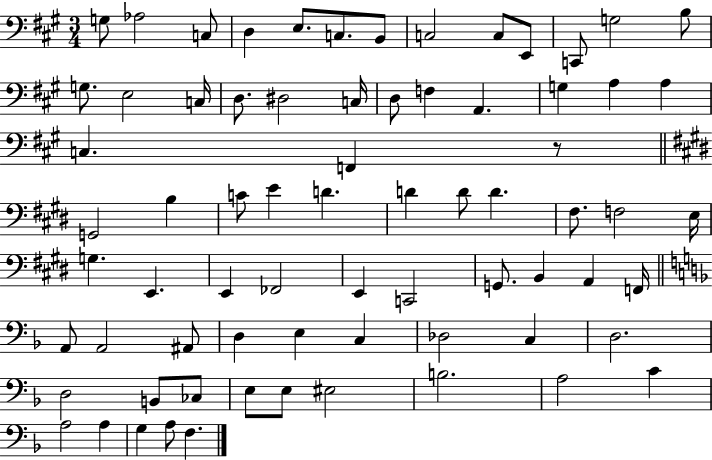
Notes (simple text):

G3/e Ab3/h C3/e D3/q E3/e. C3/e. B2/e C3/h C3/e E2/e C2/e G3/h B3/e G3/e. E3/h C3/s D3/e. D#3/h C3/s D3/e F3/q A2/q. G3/q A3/q A3/q C3/q. F2/q R/e G2/h B3/q C4/e E4/q D4/q. D4/q D4/e D4/q. F#3/e. F3/h E3/s G3/q. E2/q. E2/q Fb2/h E2/q C2/h G2/e. B2/q A2/q F2/s A2/e A2/h A#2/e D3/q E3/q C3/q Db3/h C3/q D3/h. D3/h B2/e Cb3/e E3/e E3/e E#3/h B3/h. A3/h C4/q A3/h A3/q G3/q A3/e F3/q.